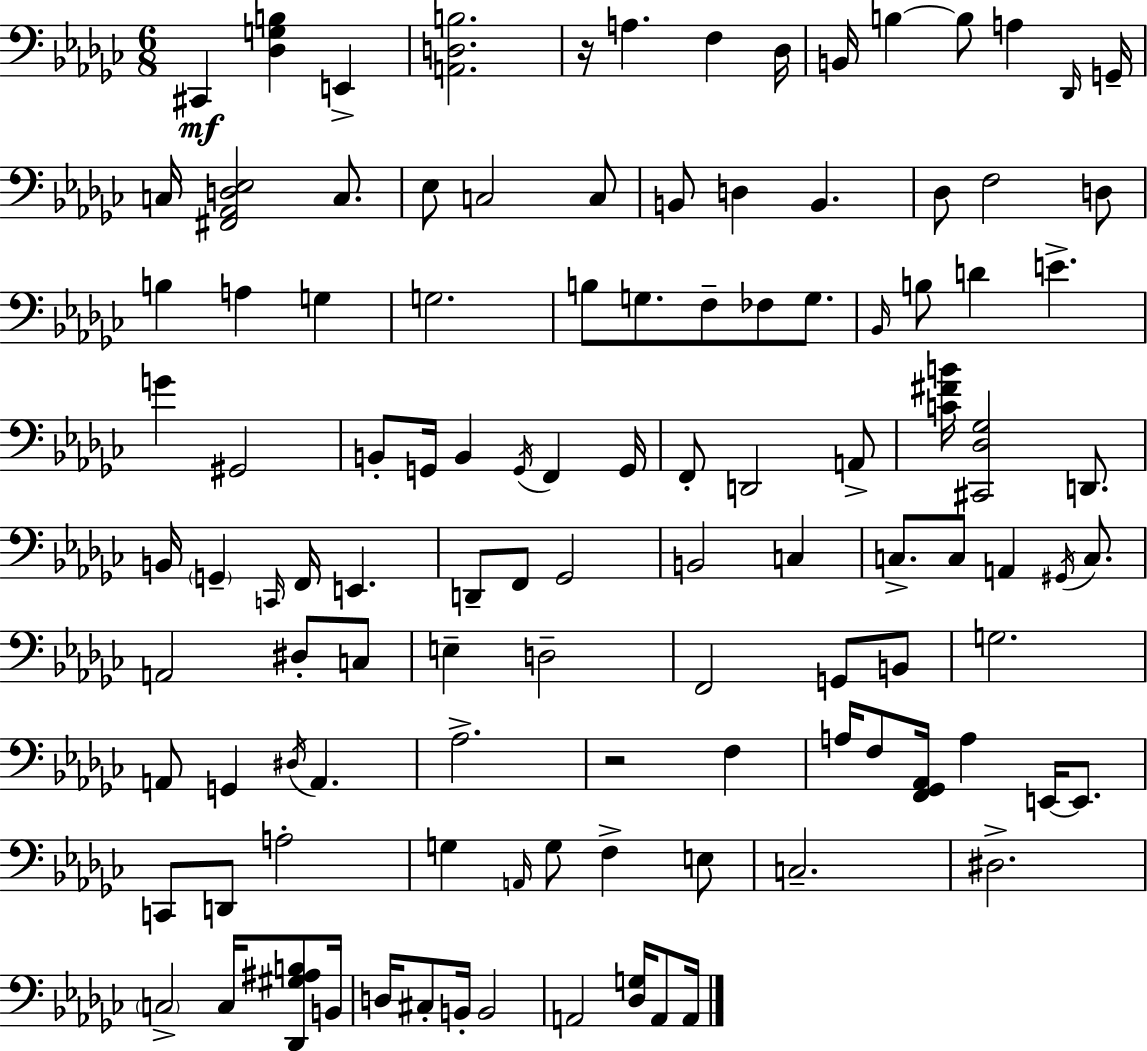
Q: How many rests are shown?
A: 2